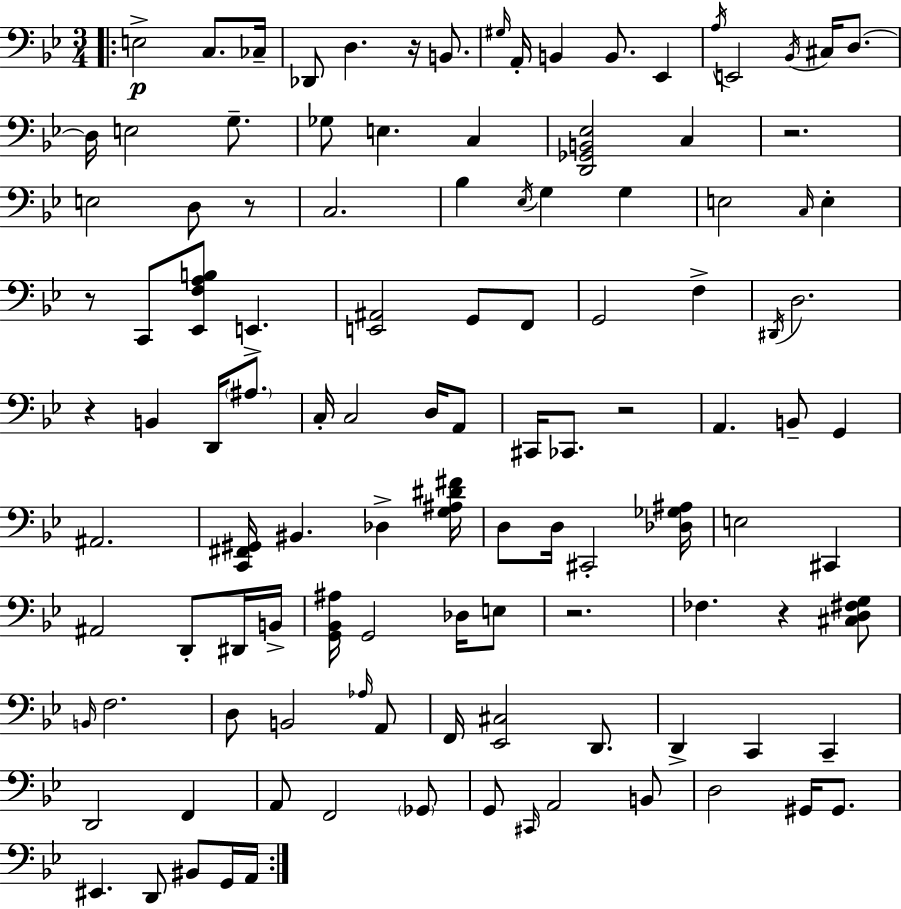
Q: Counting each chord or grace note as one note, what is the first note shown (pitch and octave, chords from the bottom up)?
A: E3